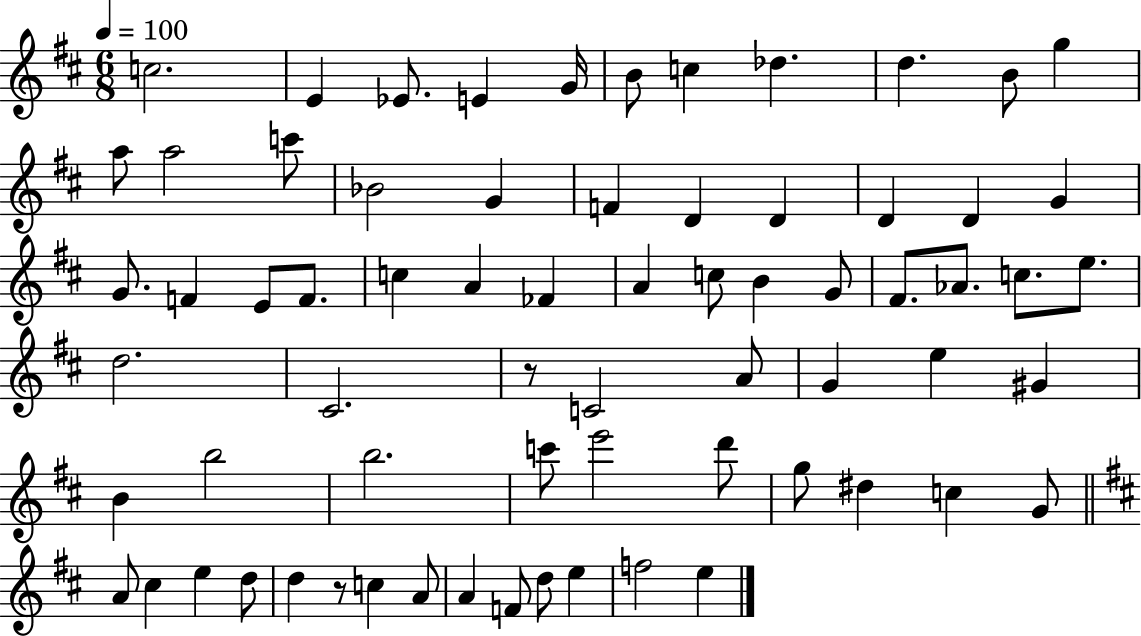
C5/h. E4/q Eb4/e. E4/q G4/s B4/e C5/q Db5/q. D5/q. B4/e G5/q A5/e A5/h C6/e Bb4/h G4/q F4/q D4/q D4/q D4/q D4/q G4/q G4/e. F4/q E4/e F4/e. C5/q A4/q Fb4/q A4/q C5/e B4/q G4/e F#4/e. Ab4/e. C5/e. E5/e. D5/h. C#4/h. R/e C4/h A4/e G4/q E5/q G#4/q B4/q B5/h B5/h. C6/e E6/h D6/e G5/e D#5/q C5/q G4/e A4/e C#5/q E5/q D5/e D5/q R/e C5/q A4/e A4/q F4/e D5/e E5/q F5/h E5/q